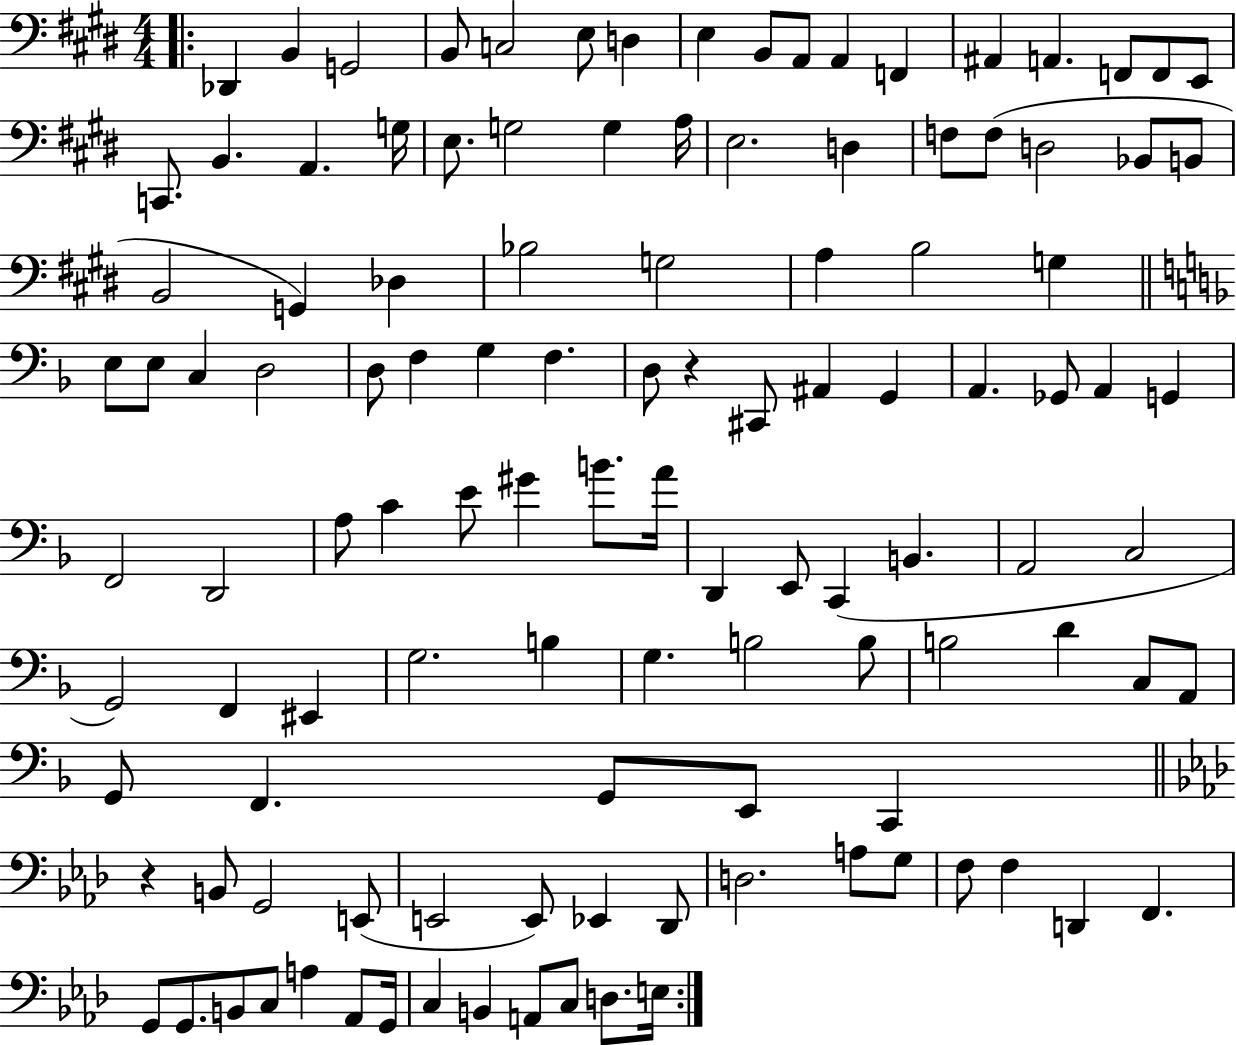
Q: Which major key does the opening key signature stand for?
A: E major